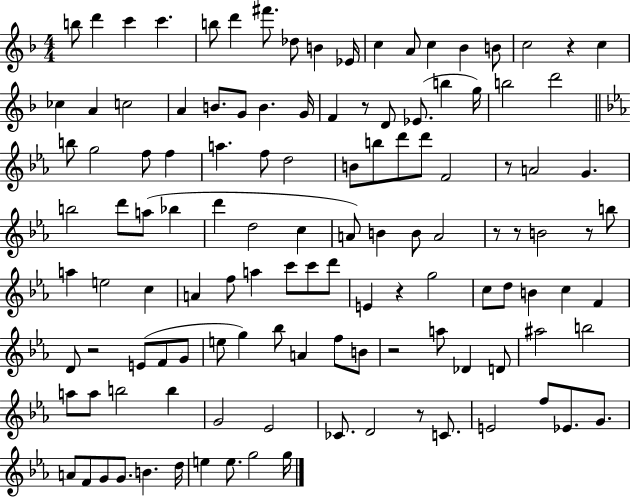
{
  \clef treble
  \numericTimeSignature
  \time 4/4
  \key f \major
  b''8 d'''4 c'''4 c'''4. | b''8 d'''4 fis'''8. des''8 b'4 ees'16 | c''4 a'8 c''4 bes'4 b'8 | c''2 r4 c''4 | \break ces''4 a'4 c''2 | a'4 b'8. g'8 b'4. g'16 | f'4 r8 d'8 ees'8.( b''4 g''16) | b''2 d'''2 | \break \bar "||" \break \key ees \major b''8 g''2 f''8 f''4 | a''4. f''8 d''2 | b'8 b''8 d'''8 d'''8 f'2 | r8 a'2 g'4. | \break b''2 d'''8 a''8( bes''4 | d'''4 d''2 c''4 | a'8) b'4 b'8 a'2 | r8 r8 b'2 r8 b''8 | \break a''4 e''2 c''4 | a'4 f''8 a''4 c'''8 c'''8 d'''8 | e'4 r4 g''2 | c''8 d''8 b'4 c''4 f'4 | \break d'8 r2 e'8( f'8 g'8 | e''8 g''4) bes''8 a'4 f''8 b'8 | r2 a''8 des'4 d'8 | ais''2 b''2 | \break a''8 a''8 b''2 b''4 | g'2 ees'2 | ces'8. d'2 r8 c'8. | e'2 f''8 ees'8. g'8. | \break a'8 f'8 g'8 g'8. b'4. d''16 | e''4 e''8. g''2 g''16 | \bar "|."
}